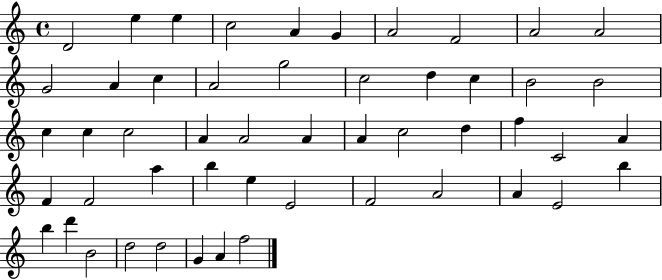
D4/h E5/q E5/q C5/h A4/q G4/q A4/h F4/h A4/h A4/h G4/h A4/q C5/q A4/h G5/h C5/h D5/q C5/q B4/h B4/h C5/q C5/q C5/h A4/q A4/h A4/q A4/q C5/h D5/q F5/q C4/h A4/q F4/q F4/h A5/q B5/q E5/q E4/h F4/h A4/h A4/q E4/h B5/q B5/q D6/q B4/h D5/h D5/h G4/q A4/q F5/h